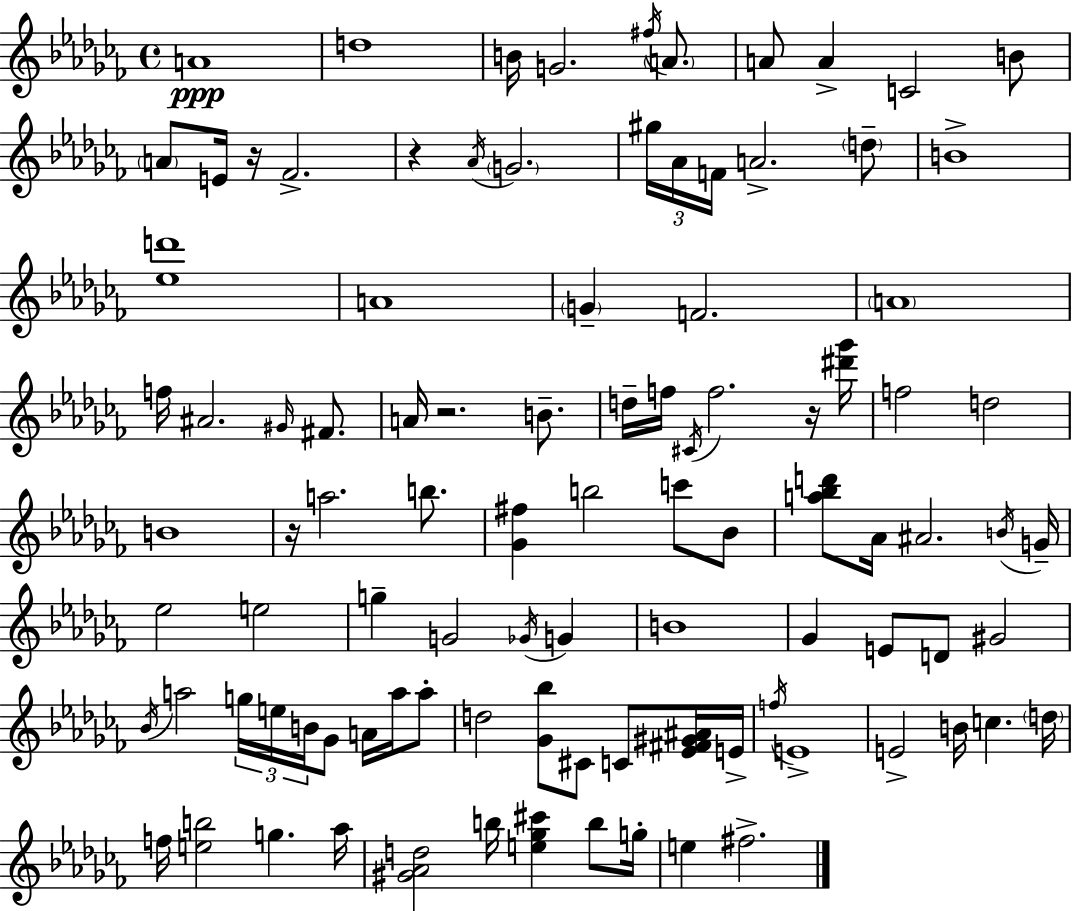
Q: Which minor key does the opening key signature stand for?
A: Ab minor